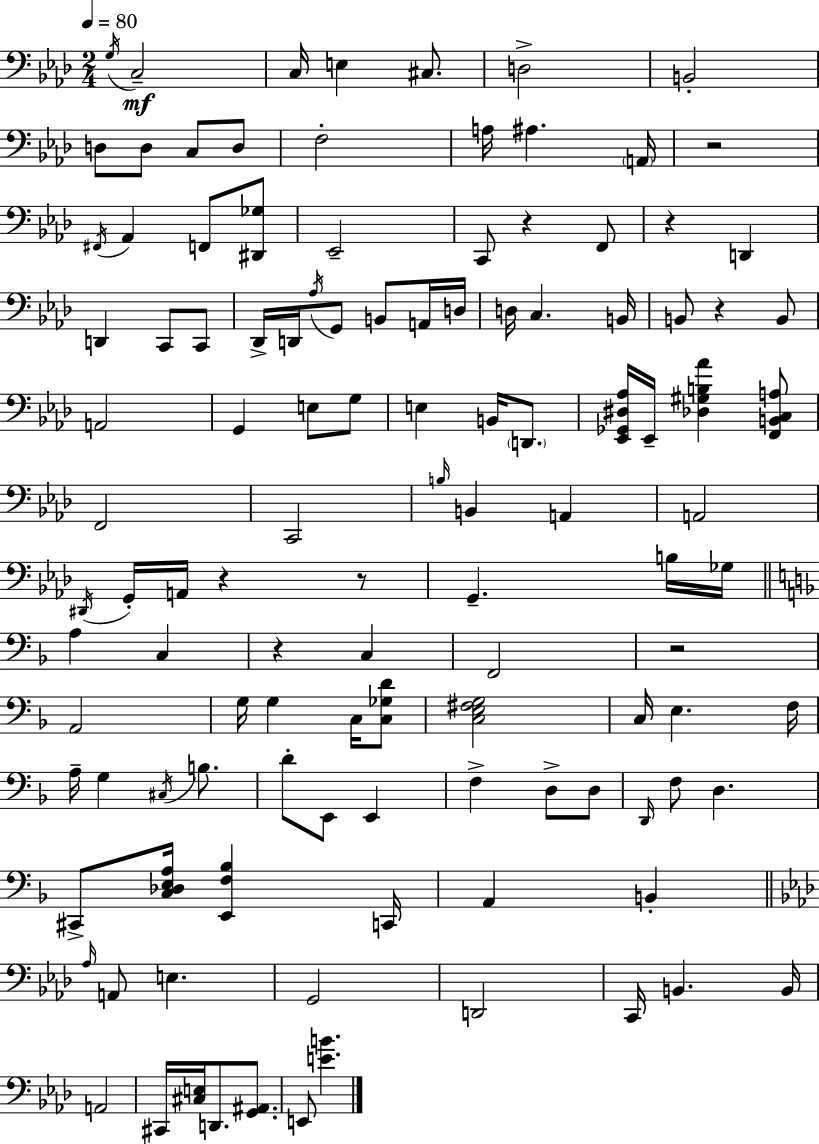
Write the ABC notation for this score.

X:1
T:
M:2/4
L:1/8
Q:1/4=80
K:Fm clef=bass
{/G,/2} !mf!!tenuto!C,4 | C,/2 =E,2 ^C,3/2 | !accent!=D,4 | .=B,,4 |
=D, =D, C, =D, | .F,4 | =A,/2 ^A,3 =A,,/2 | z4 |
{/^F,,/2} A,,2 =F,, [^D,,_G,] | !tenuto!E,,4 | C,, z2 F,, | z2 =D,,2 |
=D,,2 C,, C,, | !accent!D,,/2 =D,,/2 {/A,/2} G,, =B,, =A,,/2 =D,/2 | =D,/2 C,3 =B,,/2 | =B,, z2 =B,, |
=A,,4 | G,,2 =E, G, | =E,2 =B,,/2 =D,,3/2 | [E,,_G,,^D,A,]/2 !tenuto!E,,/2 [_D,^G,=B,A]2 [F,,=B,,C,=A,] |
F,,4 | C,,4 | {=B,/2} =B,,2 =A,,2 | =A,,4 |
{/^D,,/2} .G,,/2 =A,,/2 z2 z | !tenuto!G,,3 =B,/2 _G,/2 ||
K:Dm clef=bass
A,2 C,2 | z2 C,2 | F,,4 | z4 |
A,,4 | G,/2 G,2 C,/2 [C,_G,D] | [C,E,^F,G,]4 | C,/2 E,3 F,/2 |
!tenuto!A,/2 G,2 {/^C,/2} =B,3/2 | .D E,, E,,2 | !accent!F,2 !accent!D, D, | {D,,/2} F, D,3 |
!accent!^C,, [=C,_D,E,A,]/2 [E,,F,B,]2 =C,,/2 | A,,2 .=B,,2 ||
K:Fm clef=bass
{A,/2} =A,, =E,3 | G,,4 | =D,,4 | C,,/2 =B,,3 =B,,/2 |
=A,,4 | ^C,,/2 [^C,=E,]/2 =D,,3/2 [G,,^A,,]3/2 | =E,, [=E=B]3 |]